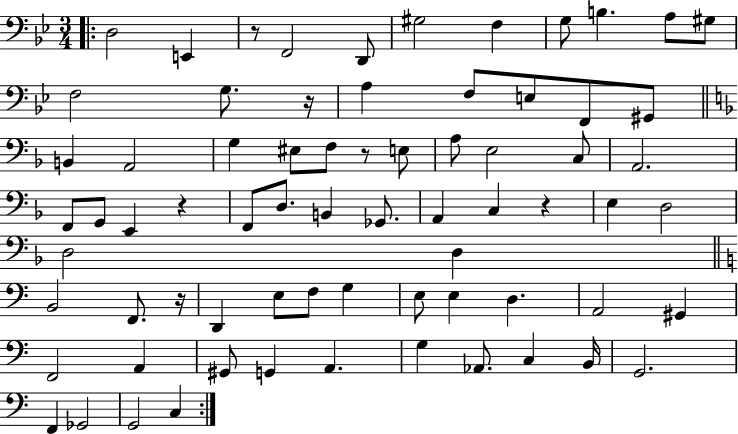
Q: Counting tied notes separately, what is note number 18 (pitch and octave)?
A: B2